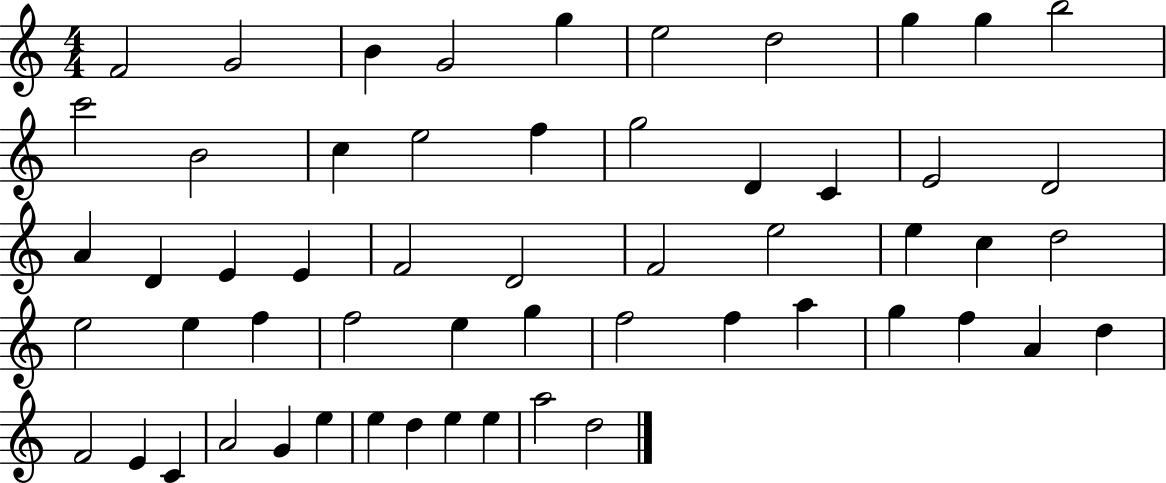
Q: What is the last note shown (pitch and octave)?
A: D5